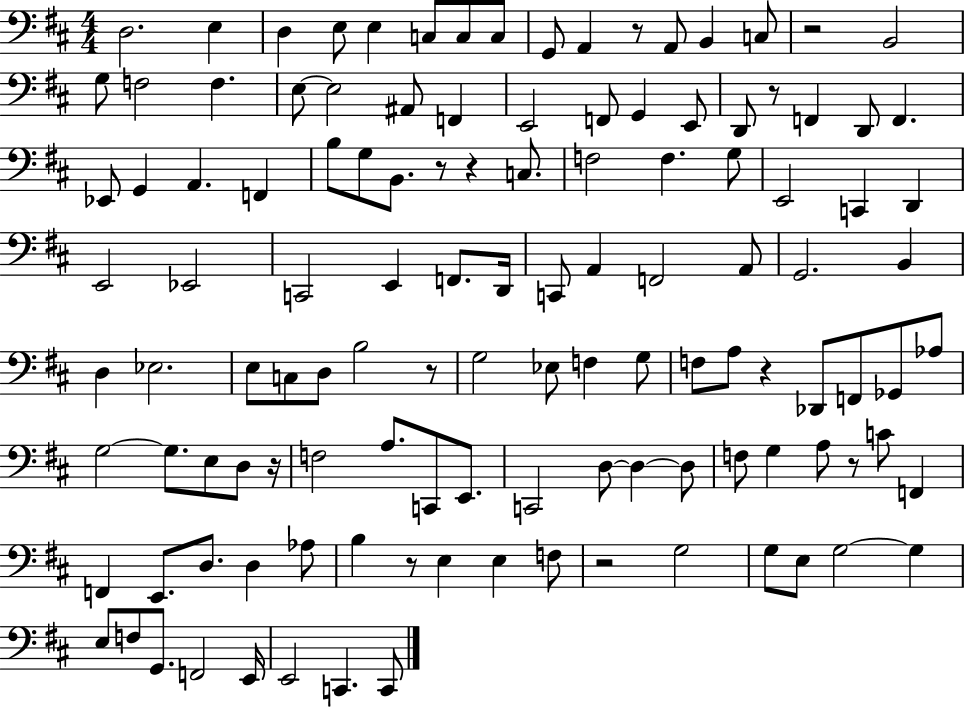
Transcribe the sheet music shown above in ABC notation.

X:1
T:
M:4/4
L:1/8
K:D clef=bass
D,6 E,2 | D,2 E, E,2 =C, =C, =C, | G,, A,,2 z A,, B,,2 =C, | z4 B,,4 |
G, =F,4 =F,3 | E,- E,4 ^A,, =F,,2 | E,,4 =F,, G,,2 E,, | D,, z =F,,2 D,, =F,,3 |
_E,, G,,2 A,,3 =F,,2 | B, G, B,,3/2 z z2 =C,3/2 | =F,4 =F,3 G, | E,,4 =C,,2 D,,2 |
E,,4 _E,,4 | =C,,4 E,,2 =F,,3/2 D,,/2 | =C,, A,,2 =F,,4 A,, | G,,6 B,,2 |
D,2 _E,6 | E, =C, D, B,4 z | G,4 _E, =F,2 G, | =F, A, z2 _D,, =F,, _G,, _A, |
G,4- G,3/2 E, D, z/2 | =F,4 A,3/2 =C,, E,,3/2 | =C,,4 D,- D,2- D, | =F, G,2 A, z =C =F,,2 |
=F,,2 E,,3/2 D,3/2 D,2 _A, | B,2 z E,2 E,2 =F, | z4 G,4 | G, E, G,4- G,2 |
E, =F, G,,3/2 =F,,4 E,,/2 | E,,4 =C,,3 =C,, |]